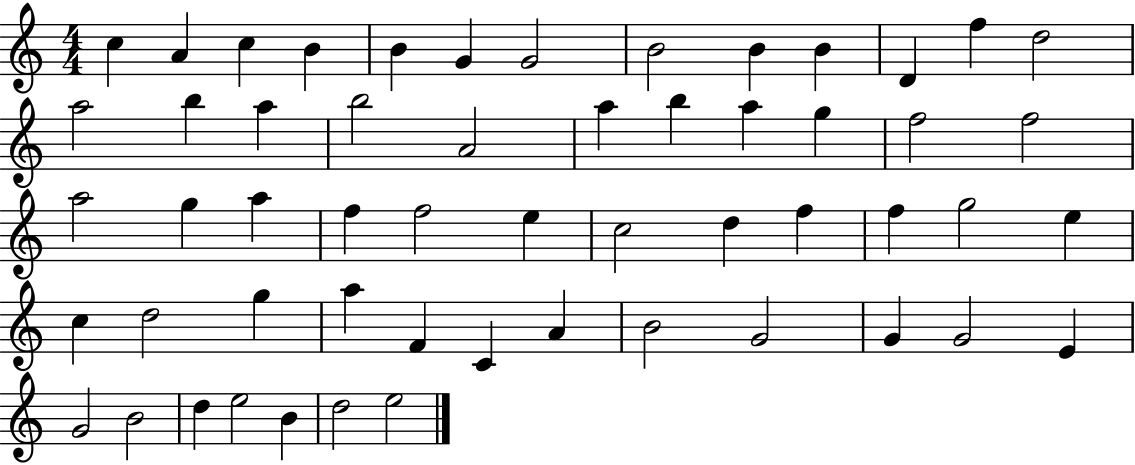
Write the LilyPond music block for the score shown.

{
  \clef treble
  \numericTimeSignature
  \time 4/4
  \key c \major
  c''4 a'4 c''4 b'4 | b'4 g'4 g'2 | b'2 b'4 b'4 | d'4 f''4 d''2 | \break a''2 b''4 a''4 | b''2 a'2 | a''4 b''4 a''4 g''4 | f''2 f''2 | \break a''2 g''4 a''4 | f''4 f''2 e''4 | c''2 d''4 f''4 | f''4 g''2 e''4 | \break c''4 d''2 g''4 | a''4 f'4 c'4 a'4 | b'2 g'2 | g'4 g'2 e'4 | \break g'2 b'2 | d''4 e''2 b'4 | d''2 e''2 | \bar "|."
}